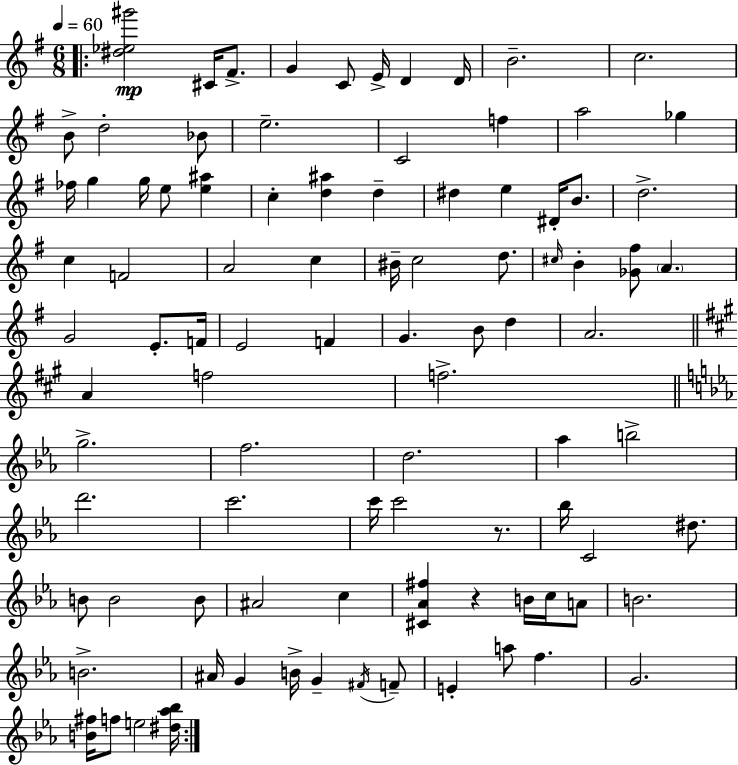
[D#5,Eb5,G#6]/h C#4/s F#4/e. G4/q C4/e E4/s D4/q D4/s B4/h. C5/h. B4/e D5/h Bb4/e E5/h. C4/h F5/q A5/h Gb5/q Fb5/s G5/q G5/s E5/e [E5,A#5]/q C5/q [D5,A#5]/q D5/q D#5/q E5/q D#4/s B4/e. D5/h. C5/q F4/h A4/h C5/q B#4/s C5/h D5/e. {C#5/s} B4/q [Gb4,F#5]/e A4/q. G4/h E4/e. F4/s E4/h F4/q G4/q. B4/e D5/q A4/h. A4/q F5/h F5/h. G5/h. F5/h. D5/h. Ab5/q B5/h D6/h. C6/h. C6/s C6/h R/e. Bb5/s C4/h D#5/e. B4/e B4/h B4/e A#4/h C5/q [C#4,Ab4,F#5]/q R/q B4/s C5/s A4/e B4/h. B4/h. A#4/s G4/q B4/s G4/q {F#4/s} F4/e E4/q A5/e F5/q. G4/h. [B4,F#5]/s F5/e E5/h [D#5,Ab5,Bb5]/s